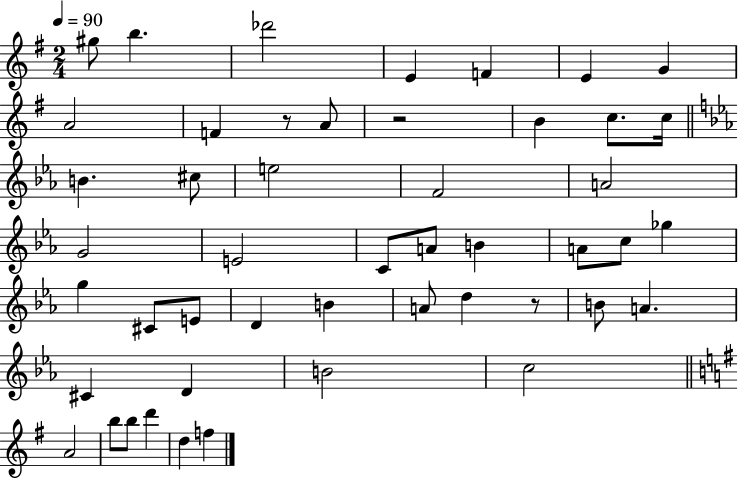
G#5/e B5/q. Db6/h E4/q F4/q E4/q G4/q A4/h F4/q R/e A4/e R/h B4/q C5/e. C5/s B4/q. C#5/e E5/h F4/h A4/h G4/h E4/h C4/e A4/e B4/q A4/e C5/e Gb5/q G5/q C#4/e E4/e D4/q B4/q A4/e D5/q R/e B4/e A4/q. C#4/q D4/q B4/h C5/h A4/h B5/e B5/e D6/q D5/q F5/q